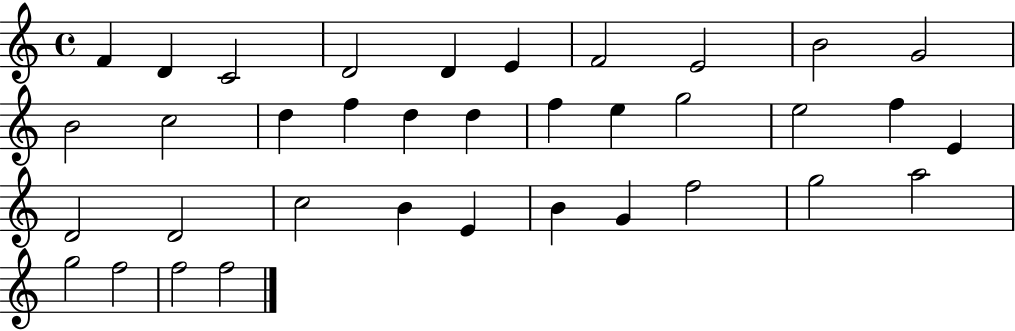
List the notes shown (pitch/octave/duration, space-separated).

F4/q D4/q C4/h D4/h D4/q E4/q F4/h E4/h B4/h G4/h B4/h C5/h D5/q F5/q D5/q D5/q F5/q E5/q G5/h E5/h F5/q E4/q D4/h D4/h C5/h B4/q E4/q B4/q G4/q F5/h G5/h A5/h G5/h F5/h F5/h F5/h